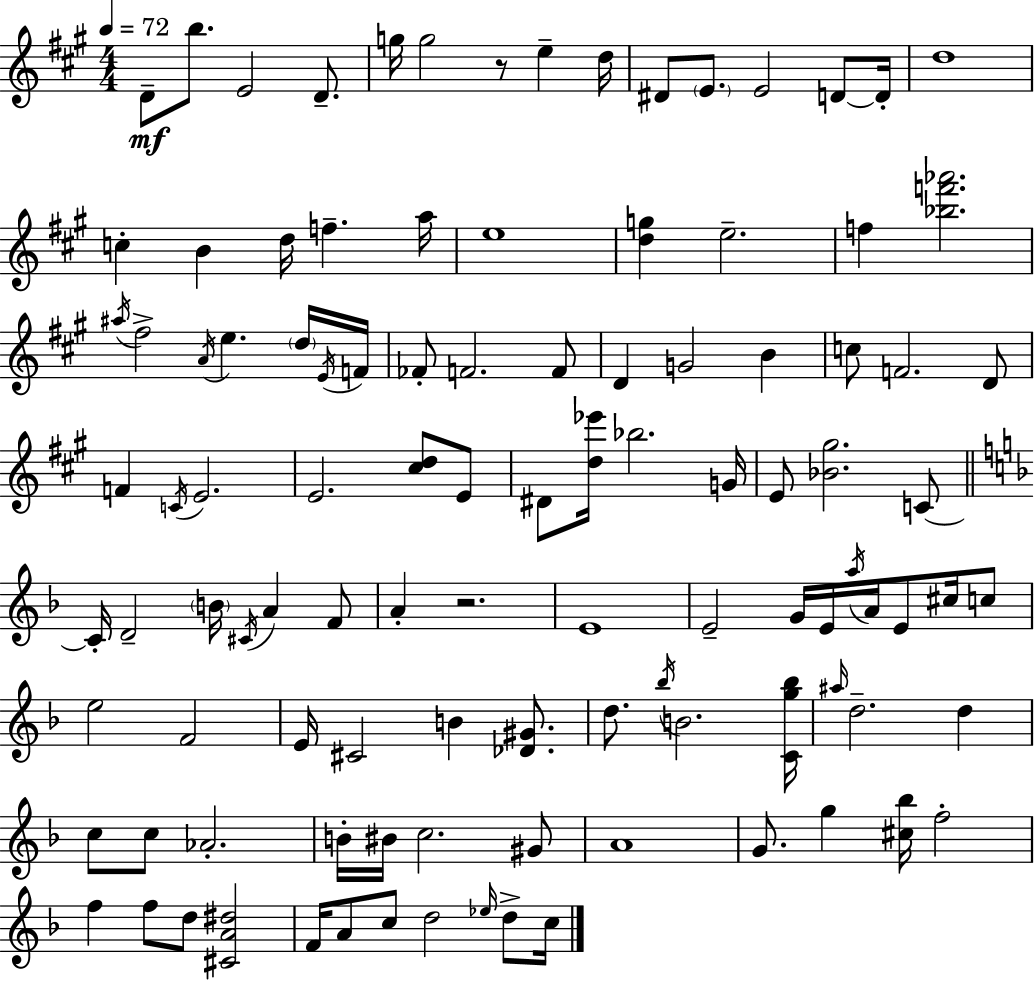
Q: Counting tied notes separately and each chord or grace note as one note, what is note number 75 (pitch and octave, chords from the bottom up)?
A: [Db4,G#4]